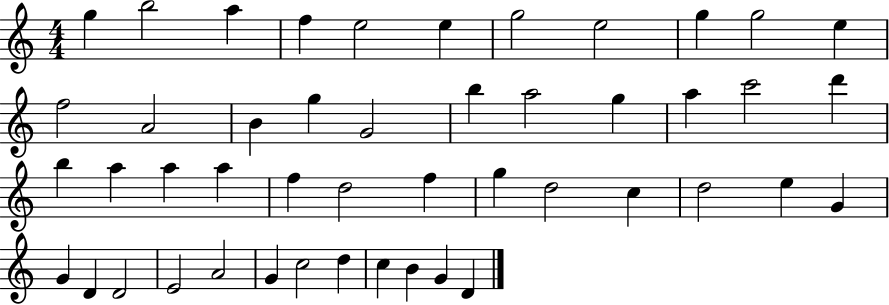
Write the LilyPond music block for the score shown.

{
  \clef treble
  \numericTimeSignature
  \time 4/4
  \key c \major
  g''4 b''2 a''4 | f''4 e''2 e''4 | g''2 e''2 | g''4 g''2 e''4 | \break f''2 a'2 | b'4 g''4 g'2 | b''4 a''2 g''4 | a''4 c'''2 d'''4 | \break b''4 a''4 a''4 a''4 | f''4 d''2 f''4 | g''4 d''2 c''4 | d''2 e''4 g'4 | \break g'4 d'4 d'2 | e'2 a'2 | g'4 c''2 d''4 | c''4 b'4 g'4 d'4 | \break \bar "|."
}